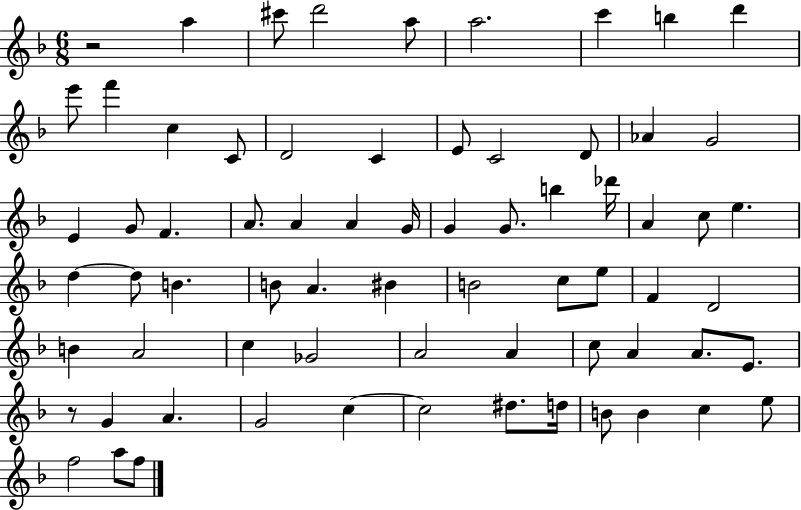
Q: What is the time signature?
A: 6/8